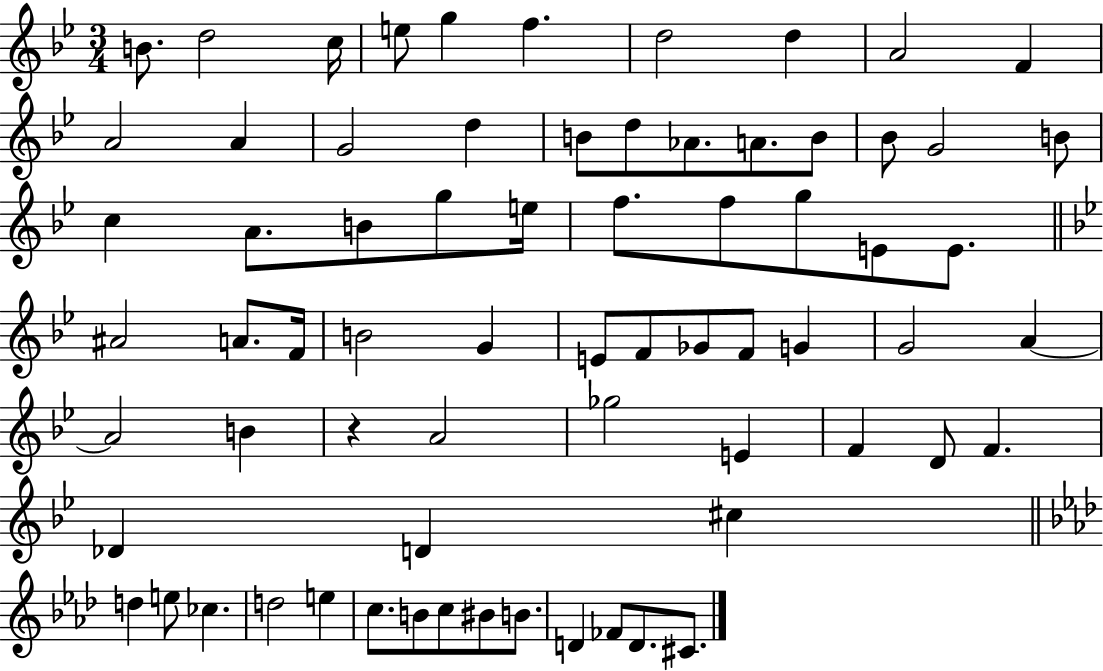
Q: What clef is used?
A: treble